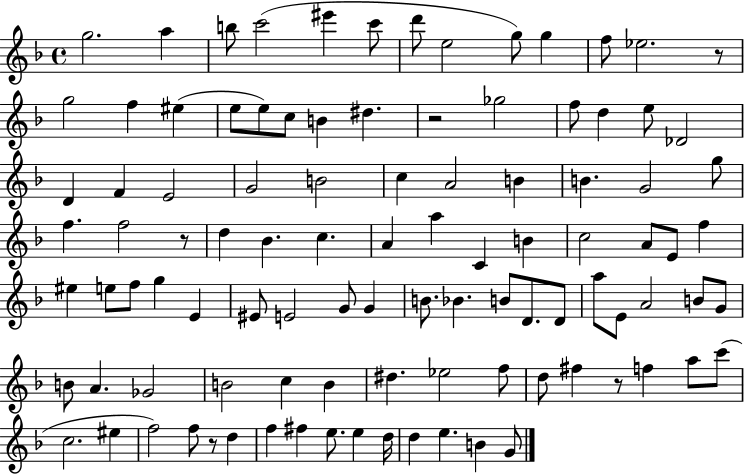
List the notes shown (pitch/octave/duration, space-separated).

G5/h. A5/q B5/e C6/h E#6/q C6/e D6/e E5/h G5/e G5/q F5/e Eb5/h. R/e G5/h F5/q E#5/q E5/e E5/e C5/e B4/q D#5/q. R/h Gb5/h F5/e D5/q E5/e Db4/h D4/q F4/q E4/h G4/h B4/h C5/q A4/h B4/q B4/q. G4/h G5/e F5/q. F5/h R/e D5/q Bb4/q. C5/q. A4/q A5/q C4/q B4/q C5/h A4/e E4/e F5/q E#5/q E5/e F5/e G5/q E4/q E#4/e E4/h G4/e G4/q B4/e. Bb4/q. B4/e D4/e. D4/e A5/e E4/e A4/h B4/e G4/e B4/e A4/q. Gb4/h B4/h C5/q B4/q D#5/q. Eb5/h F5/e D5/e F#5/q R/e F5/q A5/e C6/e C5/h. E#5/q F5/h F5/e R/e D5/q F5/q F#5/q E5/e. E5/q D5/s D5/q E5/q. B4/q G4/e